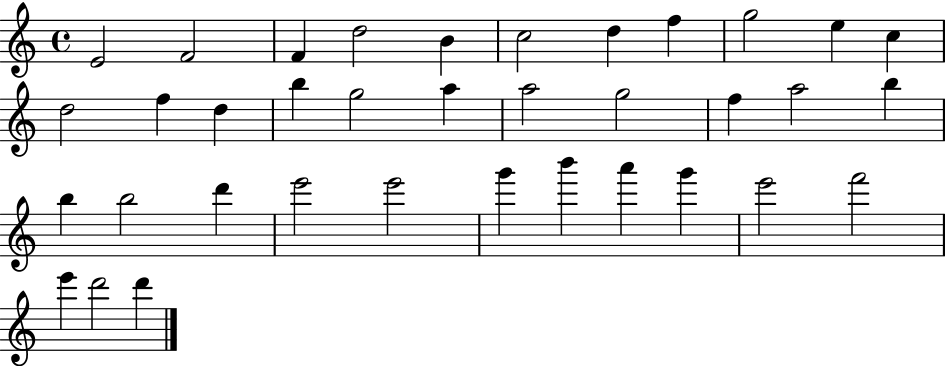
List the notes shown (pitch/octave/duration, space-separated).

E4/h F4/h F4/q D5/h B4/q C5/h D5/q F5/q G5/h E5/q C5/q D5/h F5/q D5/q B5/q G5/h A5/q A5/h G5/h F5/q A5/h B5/q B5/q B5/h D6/q E6/h E6/h G6/q B6/q A6/q G6/q E6/h F6/h E6/q D6/h D6/q